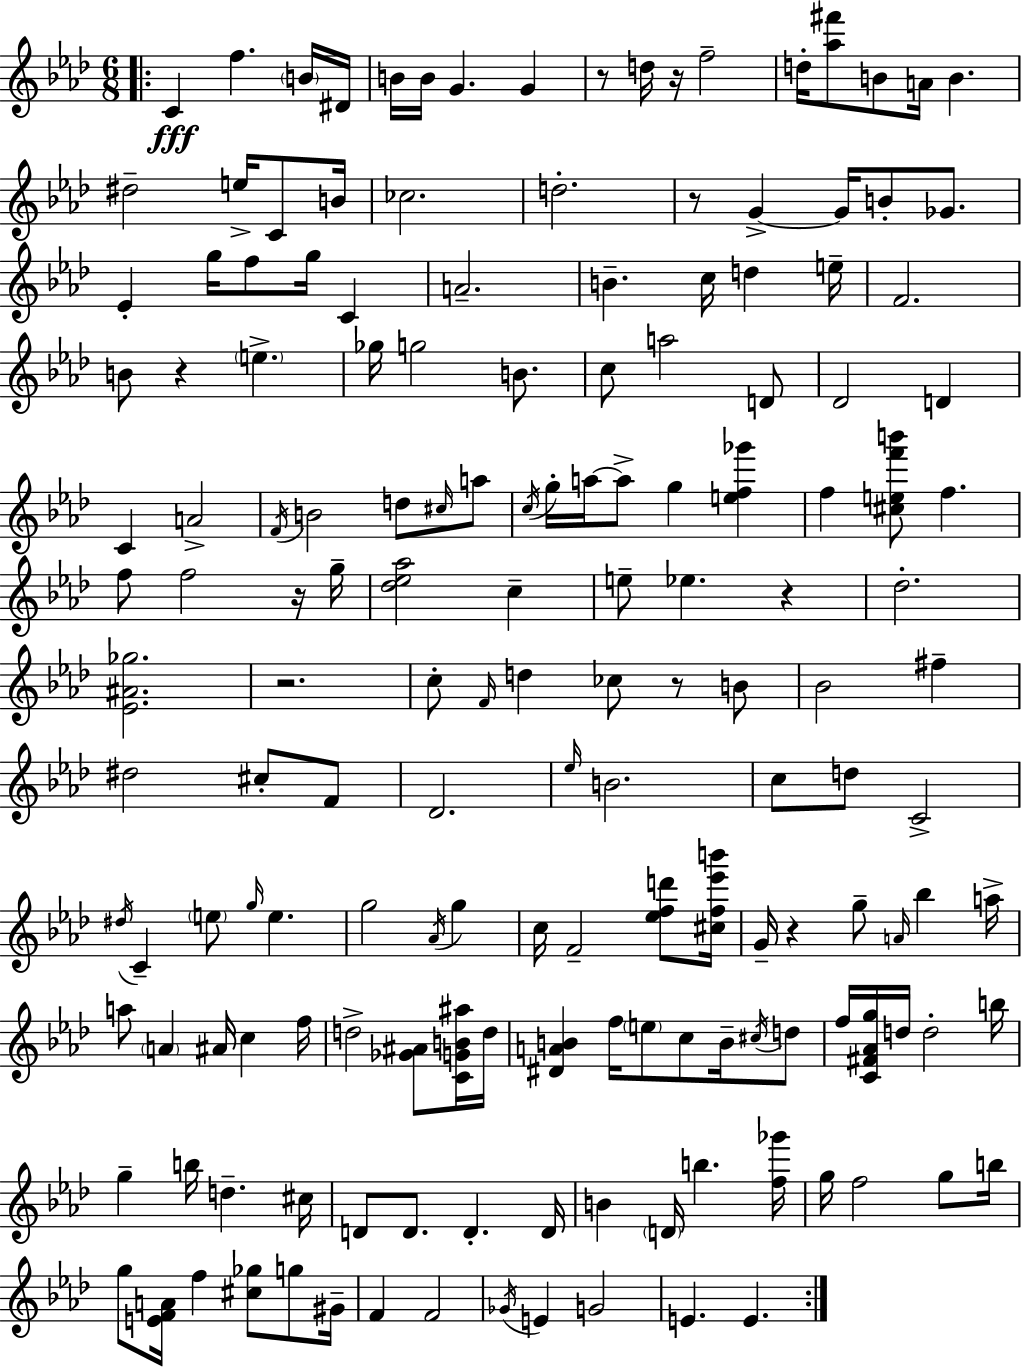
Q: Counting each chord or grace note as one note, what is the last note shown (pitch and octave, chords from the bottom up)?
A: E4